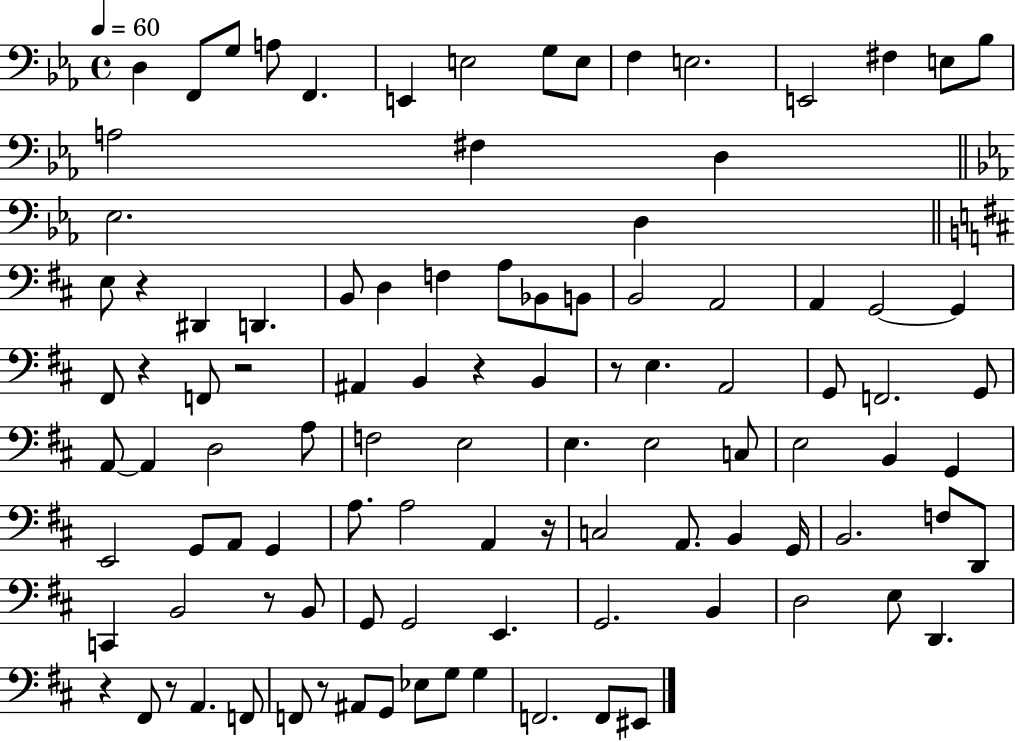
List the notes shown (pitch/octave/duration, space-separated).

D3/q F2/e G3/e A3/e F2/q. E2/q E3/h G3/e E3/e F3/q E3/h. E2/h F#3/q E3/e Bb3/e A3/h F#3/q D3/q Eb3/h. D3/q E3/e R/q D#2/q D2/q. B2/e D3/q F3/q A3/e Bb2/e B2/e B2/h A2/h A2/q G2/h G2/q F#2/e R/q F2/e R/h A#2/q B2/q R/q B2/q R/e E3/q. A2/h G2/e F2/h. G2/e A2/e A2/q D3/h A3/e F3/h E3/h E3/q. E3/h C3/e E3/h B2/q G2/q E2/h G2/e A2/e G2/q A3/e. A3/h A2/q R/s C3/h A2/e. B2/q G2/s B2/h. F3/e D2/e C2/q B2/h R/e B2/e G2/e G2/h E2/q. G2/h. B2/q D3/h E3/e D2/q. R/q F#2/e R/e A2/q. F2/e F2/e R/e A#2/e G2/e Eb3/e G3/e G3/q F2/h. F2/e E#2/e